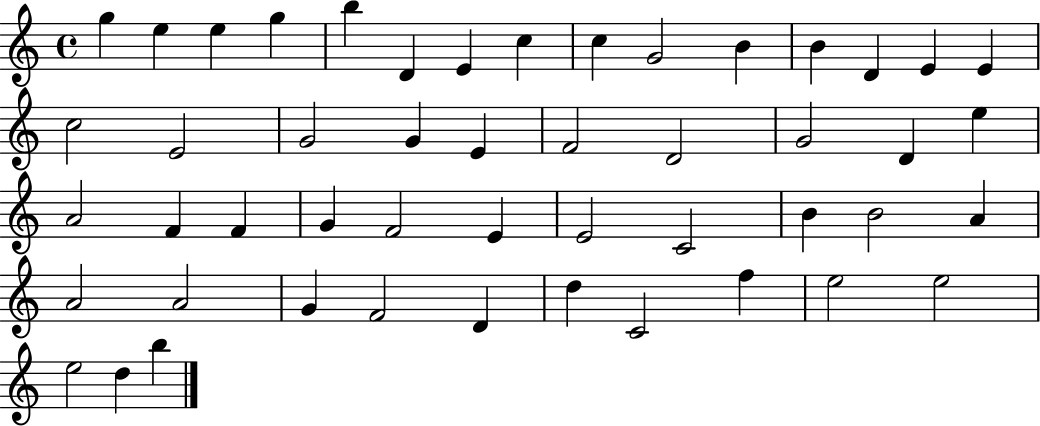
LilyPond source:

{
  \clef treble
  \time 4/4
  \defaultTimeSignature
  \key c \major
  g''4 e''4 e''4 g''4 | b''4 d'4 e'4 c''4 | c''4 g'2 b'4 | b'4 d'4 e'4 e'4 | \break c''2 e'2 | g'2 g'4 e'4 | f'2 d'2 | g'2 d'4 e''4 | \break a'2 f'4 f'4 | g'4 f'2 e'4 | e'2 c'2 | b'4 b'2 a'4 | \break a'2 a'2 | g'4 f'2 d'4 | d''4 c'2 f''4 | e''2 e''2 | \break e''2 d''4 b''4 | \bar "|."
}